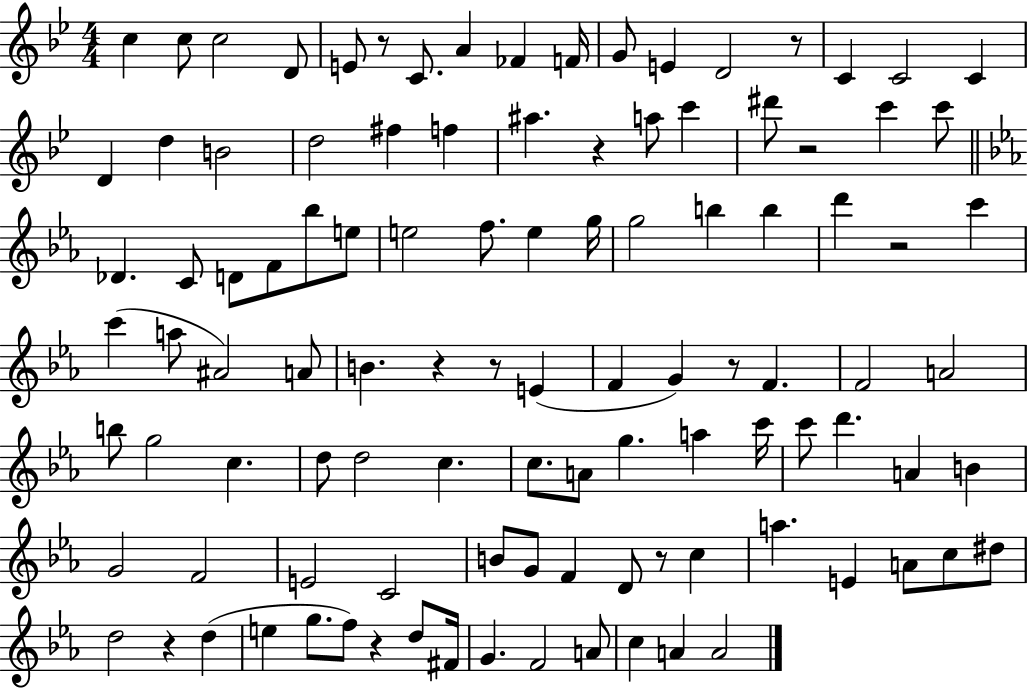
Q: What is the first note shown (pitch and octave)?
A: C5